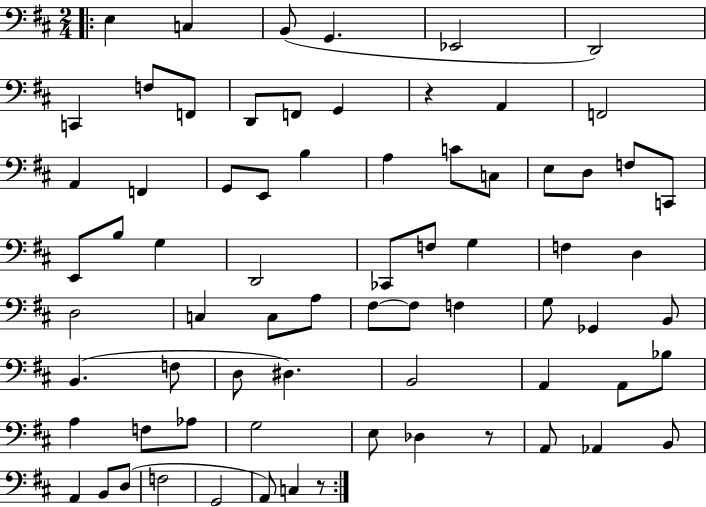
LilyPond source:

{
  \clef bass
  \numericTimeSignature
  \time 2/4
  \key d \major
  \repeat volta 2 { \bar ".|:" e4 c4 | b,8( g,4. | ees,2 | d,2) | \break c,4 f8 f,8 | d,8 f,8 g,4 | r4 a,4 | f,2 | \break a,4 f,4 | g,8 e,8 b4 | a4 c'8 c8 | e8 d8 f8 c,8 | \break e,8 b8 g4 | d,2 | ces,8 f8 g4 | f4 d4 | \break d2 | c4 c8 a8 | fis8~ fis8 f4 | g8 ges,4 b,8 | \break b,4.( f8 | d8 dis4.) | b,2 | a,4 a,8 bes8 | \break a4 f8 aes8 | g2 | e8 des4 r8 | a,8 aes,4 b,8 | \break a,4 b,8 d8( | f2 | g,2 | a,8) c4 r8 | \break }
}